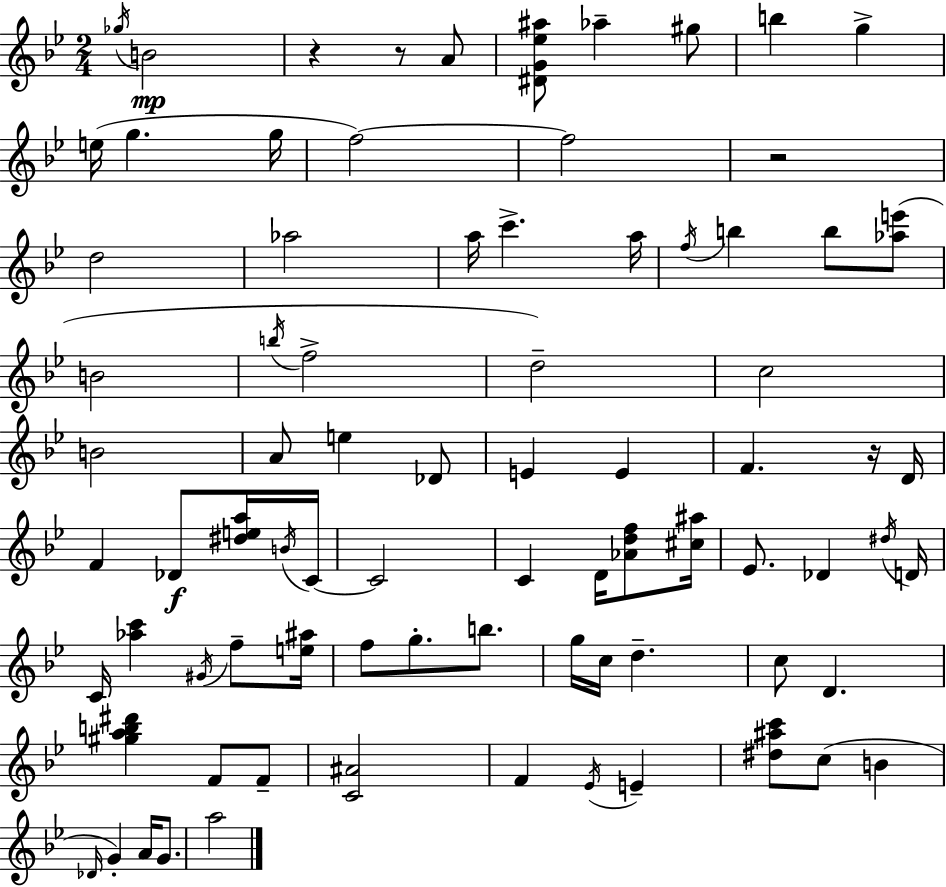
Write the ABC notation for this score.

X:1
T:
M:2/4
L:1/8
K:Bb
{/_g/2} !mp!=B4 | z2 z A | [^DGe^a] !tenuto!_a2 ^g | =b2 !accent!g2 |
(=e/2 g3 g/2 | f4-) | f4 | z4 |
d4 | _a4 | a/2 !accent!c'3 a/2 | {/f/2} =b2 =b ([_a=e'] |
=B4 | {/=b/2} !accent!f4 | !tenuto!d4) | c4 |
=B4 | A =e2 _D | =E2 =E2 | F3 z/2 D/2 |
F2 !f!_D [^d=ea]/2 {/=B/2} C/2- | C4 | C2 D/2 [_Adf] [^c^a]/2 | E3/2 _D2 {/^d/2} =D/2 |
C/2 [_ac']2 {/^G/2} !tenuto!f [=e^a]/2 | f .g3/2 =b3/2 | g/2 c/2 !tenuto!d3 | c D3 |
[^ga=b^d']2 F !tenuto!F | [C^A]4 | F2 {/E/2} !tenuto!=E2 | [^d^ac'] (c =B2 |
{_D/2} .G2) A/2 G3/2 | a4 |]